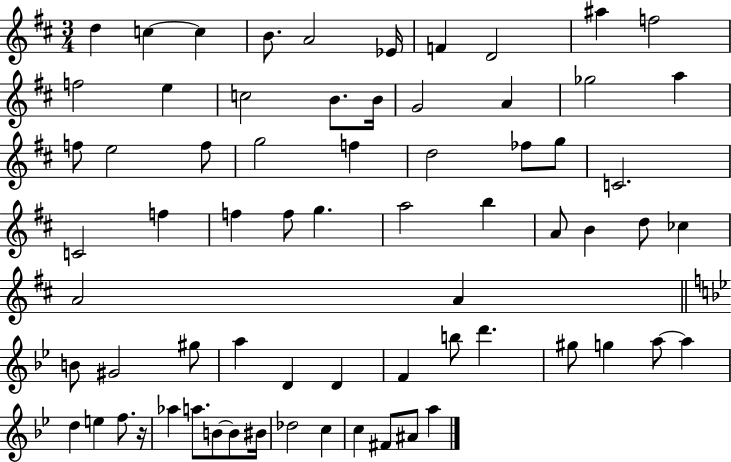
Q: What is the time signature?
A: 3/4